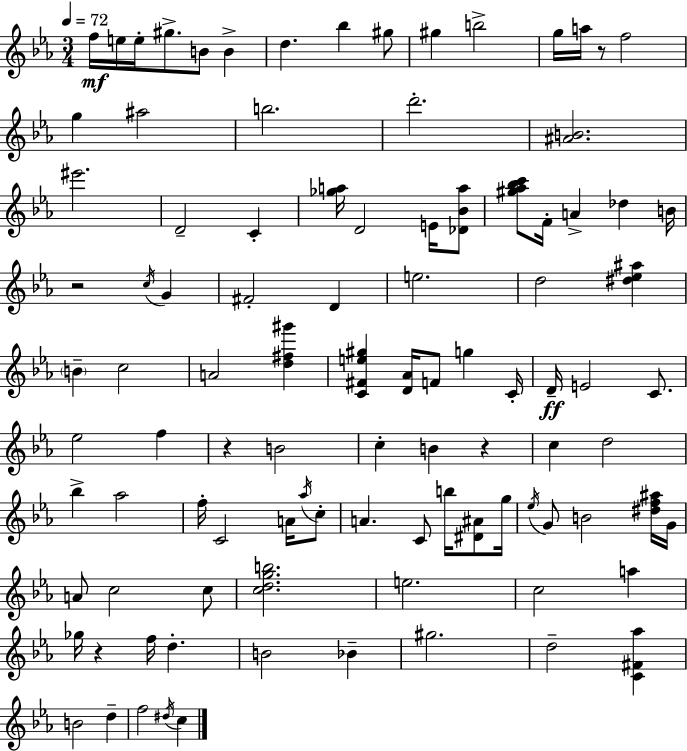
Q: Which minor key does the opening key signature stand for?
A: C minor